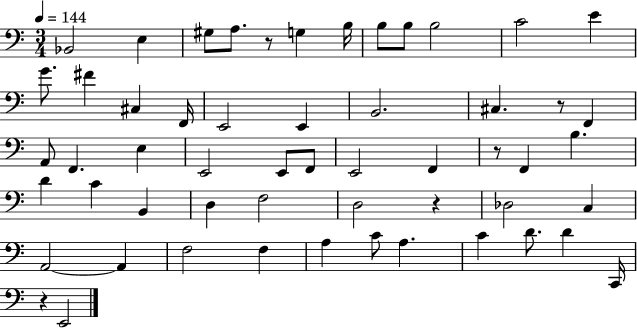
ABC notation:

X:1
T:
M:3/4
L:1/8
Q:1/4=144
K:C clef=bass
_B,,4 E,2 | ^G, A,3/2 z =G,2 B,/2 | B, B, B,4 | C4 E2 |
G3/2 ^F2 ^C,2 =F,,/2 | E,,4 E,,2 | B,,6 | ^C,3 z F,,2 |
A,, F,,3 E,2 | E,,4 E,, F,, | E,,4 F,,2 | z F,,2 B,3 |
D2 C2 B,,2 | D,2 F,4 | D,4 z2 | _D,4 C,2 |
A,,4- A,,2 | F,4 F,2 | A,2 C A,3 | C2 D3/2 D2 C,,/2 |
z2 E,,4 |]